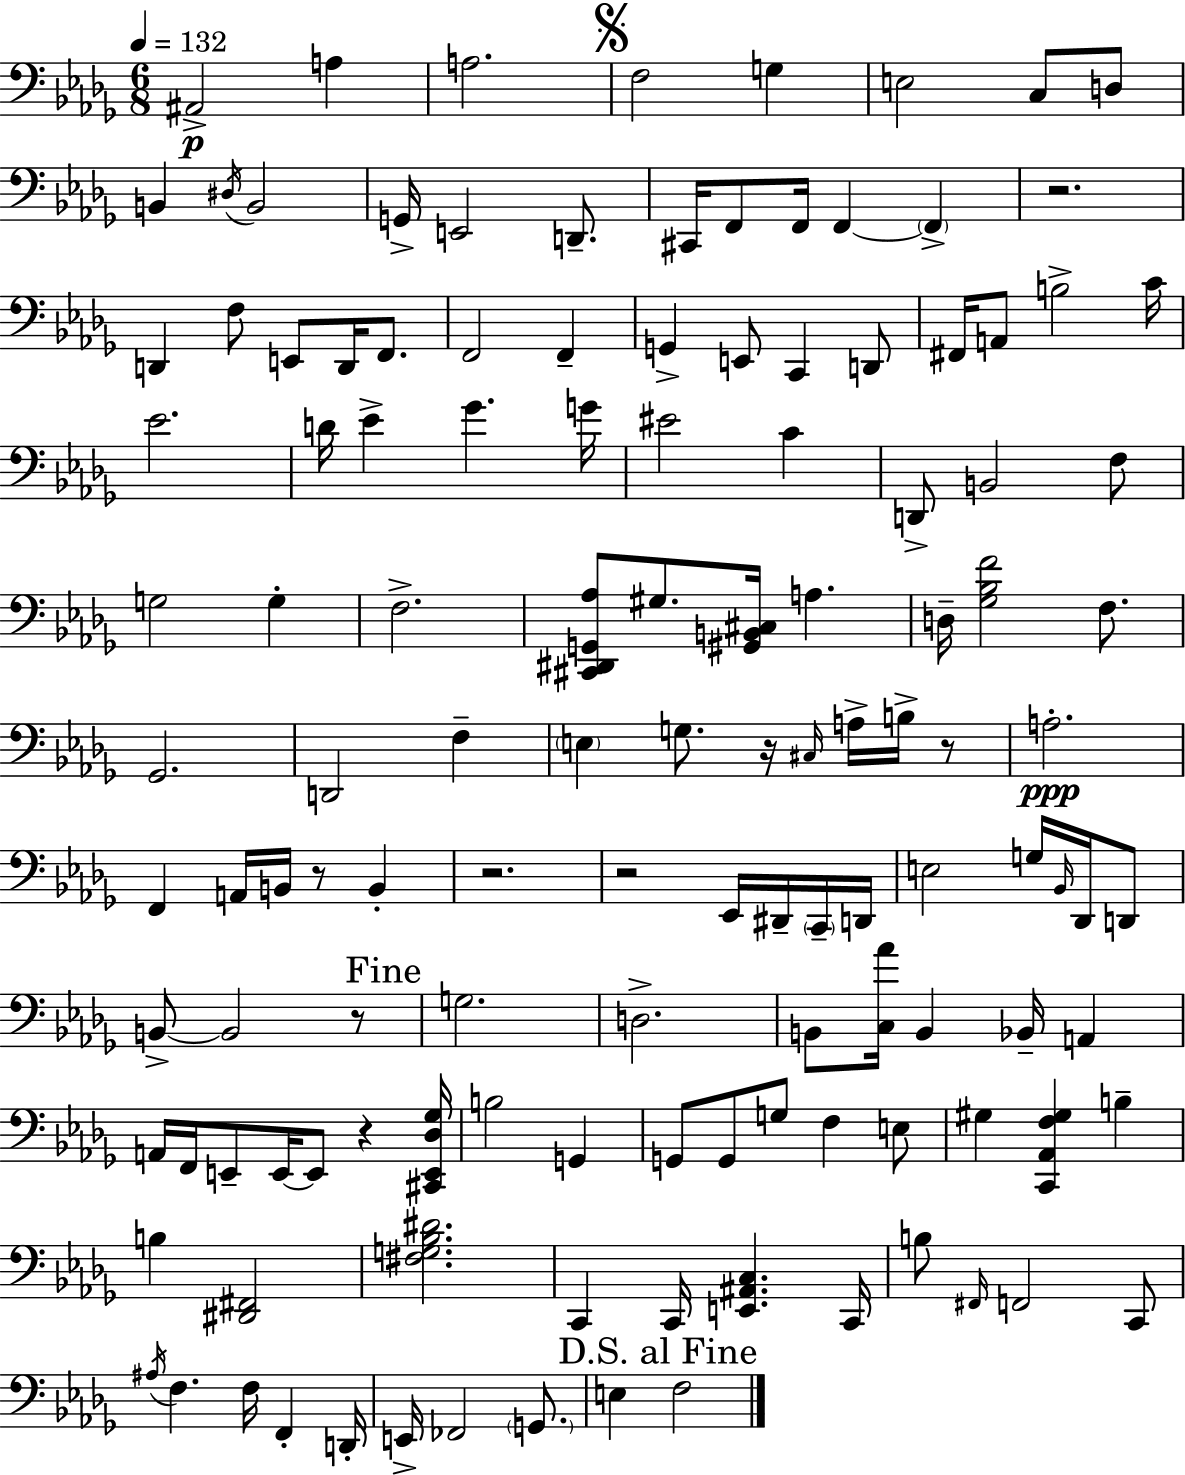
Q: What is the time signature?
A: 6/8